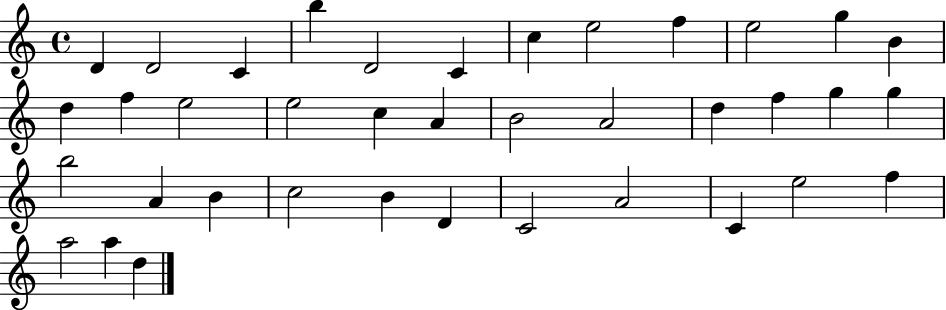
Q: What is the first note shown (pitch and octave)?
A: D4